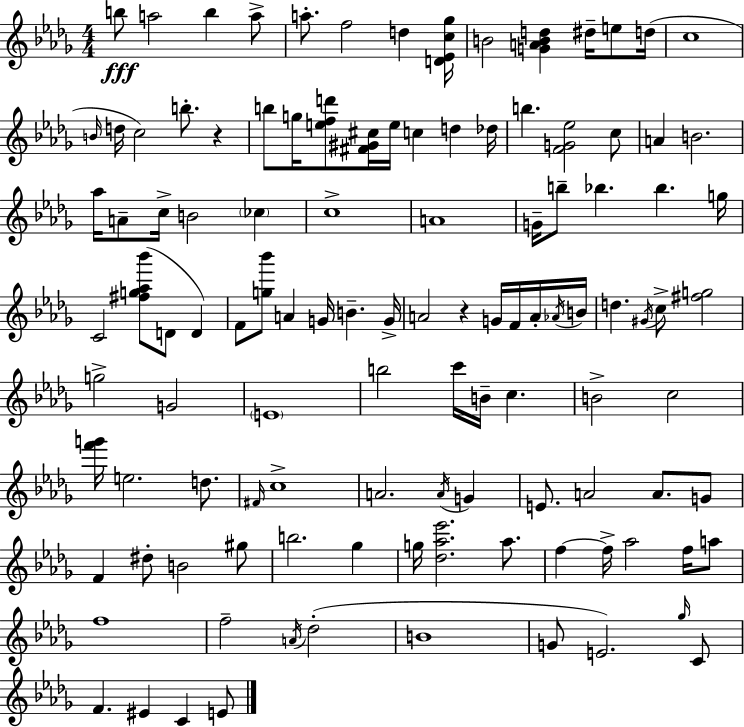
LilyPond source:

{
  \clef treble
  \numericTimeSignature
  \time 4/4
  \key bes \minor
  b''8\fff a''2 b''4 a''8-> | a''8.-. f''2 d''4 <d' ees' c'' ges''>16 | b'2 <g' a' b' d''>4 dis''16-- e''8 d''16( | c''1 | \break \grace { b'16 } d''16 c''2) b''8.-. r4 | b''8 g''16 <e'' f'' d'''>8 <fis' gis' cis''>16 e''16 c''4 d''4 des''16 | b''4. <f' g' ees''>2 c''8 | a'4 b'2. | \break aes''16 a'8-- c''16-> b'2 \parenthesize ces''4 | c''1-> | a'1 | g'16-- b''8-- bes''4. bes''4. g''16 | \break c'2 <fis'' g'' aes'' bes'''>8( d'8 d'4) | f'8 <g'' bes'''>8 a'4 g'16 b'4.-- g'16-> | a'2 r4 g'16 f'16 a'16-. \acciaccatura { aes'16 } b'16 | d''4. \acciaccatura { gis'16 } c''8-> <fis'' g''>2 | \break g''2-> g'2 | \parenthesize e'1 | b''2 c'''16 b'16-- c''4. | b'2-> c''2 | \break <f''' g'''>16 e''2. d''8. | \grace { fis'16 } c''1-> | a'2. \acciaccatura { a'16 } g'4 | e'8. a'2 a'8. g'8 | \break f'4 dis''8-. b'2 gis''8 | b''2. ges''4 | g''16 <des'' aes'' ees'''>2. aes''8. | f''4~ f''16-> aes''2 f''16 a''8 | \break f''1 | f''2-- \acciaccatura { a'16 }( des''2-. | b'1 | g'8 e'2.) \grace { ges''16 } c'8 | \break f'4. eis'4 c'4 e'8 | \bar "|."
}